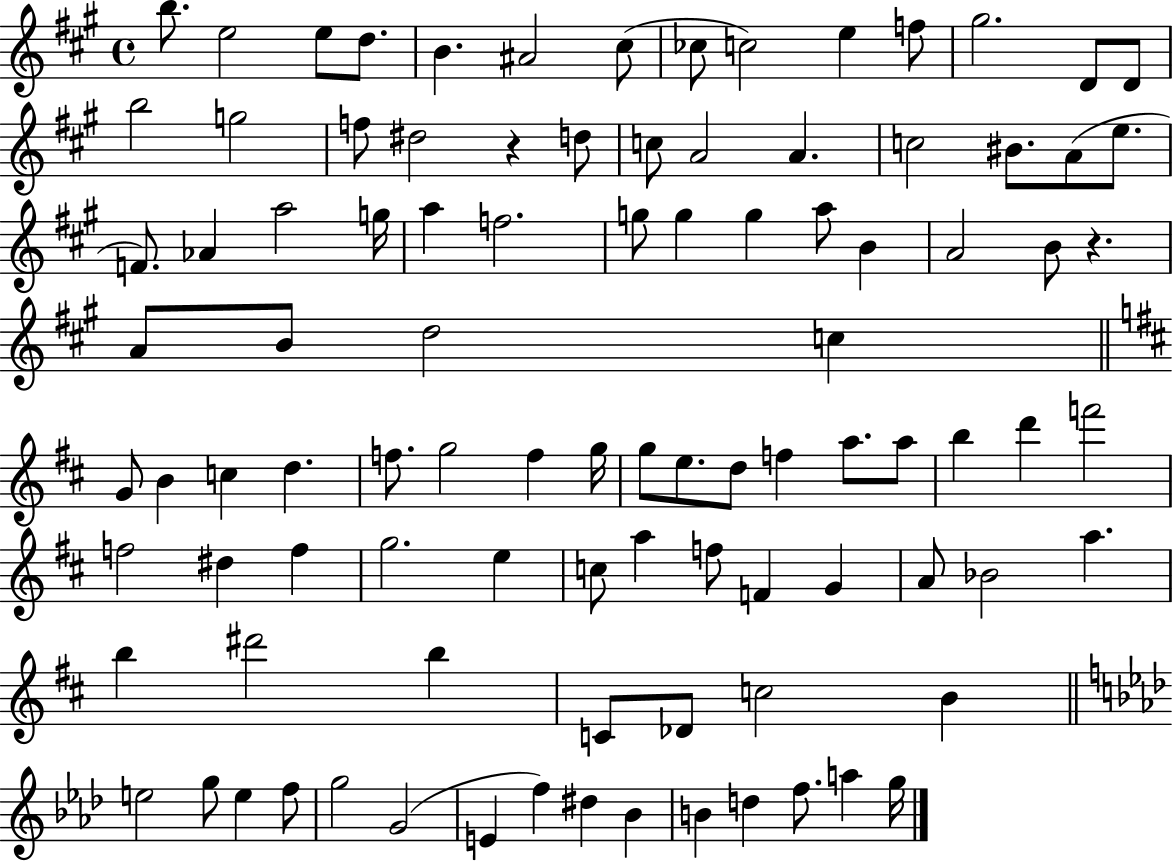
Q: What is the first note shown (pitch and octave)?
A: B5